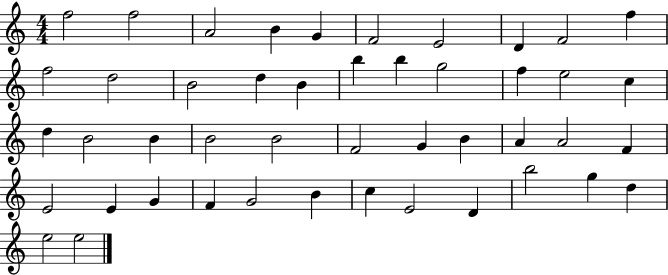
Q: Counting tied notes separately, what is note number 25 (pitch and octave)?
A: B4